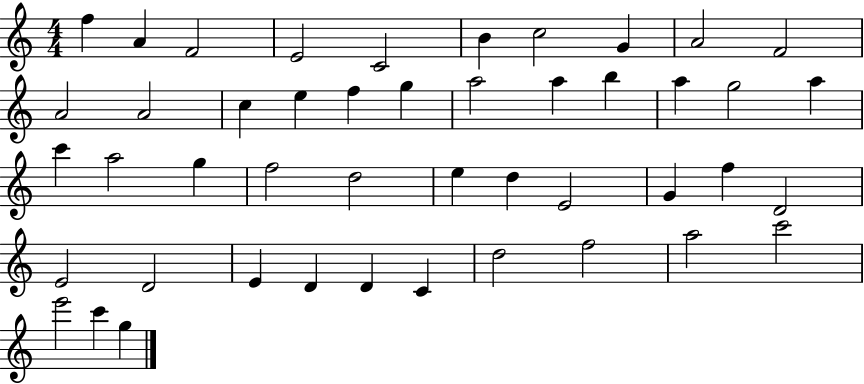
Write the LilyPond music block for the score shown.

{
  \clef treble
  \numericTimeSignature
  \time 4/4
  \key c \major
  f''4 a'4 f'2 | e'2 c'2 | b'4 c''2 g'4 | a'2 f'2 | \break a'2 a'2 | c''4 e''4 f''4 g''4 | a''2 a''4 b''4 | a''4 g''2 a''4 | \break c'''4 a''2 g''4 | f''2 d''2 | e''4 d''4 e'2 | g'4 f''4 d'2 | \break e'2 d'2 | e'4 d'4 d'4 c'4 | d''2 f''2 | a''2 c'''2 | \break e'''2 c'''4 g''4 | \bar "|."
}